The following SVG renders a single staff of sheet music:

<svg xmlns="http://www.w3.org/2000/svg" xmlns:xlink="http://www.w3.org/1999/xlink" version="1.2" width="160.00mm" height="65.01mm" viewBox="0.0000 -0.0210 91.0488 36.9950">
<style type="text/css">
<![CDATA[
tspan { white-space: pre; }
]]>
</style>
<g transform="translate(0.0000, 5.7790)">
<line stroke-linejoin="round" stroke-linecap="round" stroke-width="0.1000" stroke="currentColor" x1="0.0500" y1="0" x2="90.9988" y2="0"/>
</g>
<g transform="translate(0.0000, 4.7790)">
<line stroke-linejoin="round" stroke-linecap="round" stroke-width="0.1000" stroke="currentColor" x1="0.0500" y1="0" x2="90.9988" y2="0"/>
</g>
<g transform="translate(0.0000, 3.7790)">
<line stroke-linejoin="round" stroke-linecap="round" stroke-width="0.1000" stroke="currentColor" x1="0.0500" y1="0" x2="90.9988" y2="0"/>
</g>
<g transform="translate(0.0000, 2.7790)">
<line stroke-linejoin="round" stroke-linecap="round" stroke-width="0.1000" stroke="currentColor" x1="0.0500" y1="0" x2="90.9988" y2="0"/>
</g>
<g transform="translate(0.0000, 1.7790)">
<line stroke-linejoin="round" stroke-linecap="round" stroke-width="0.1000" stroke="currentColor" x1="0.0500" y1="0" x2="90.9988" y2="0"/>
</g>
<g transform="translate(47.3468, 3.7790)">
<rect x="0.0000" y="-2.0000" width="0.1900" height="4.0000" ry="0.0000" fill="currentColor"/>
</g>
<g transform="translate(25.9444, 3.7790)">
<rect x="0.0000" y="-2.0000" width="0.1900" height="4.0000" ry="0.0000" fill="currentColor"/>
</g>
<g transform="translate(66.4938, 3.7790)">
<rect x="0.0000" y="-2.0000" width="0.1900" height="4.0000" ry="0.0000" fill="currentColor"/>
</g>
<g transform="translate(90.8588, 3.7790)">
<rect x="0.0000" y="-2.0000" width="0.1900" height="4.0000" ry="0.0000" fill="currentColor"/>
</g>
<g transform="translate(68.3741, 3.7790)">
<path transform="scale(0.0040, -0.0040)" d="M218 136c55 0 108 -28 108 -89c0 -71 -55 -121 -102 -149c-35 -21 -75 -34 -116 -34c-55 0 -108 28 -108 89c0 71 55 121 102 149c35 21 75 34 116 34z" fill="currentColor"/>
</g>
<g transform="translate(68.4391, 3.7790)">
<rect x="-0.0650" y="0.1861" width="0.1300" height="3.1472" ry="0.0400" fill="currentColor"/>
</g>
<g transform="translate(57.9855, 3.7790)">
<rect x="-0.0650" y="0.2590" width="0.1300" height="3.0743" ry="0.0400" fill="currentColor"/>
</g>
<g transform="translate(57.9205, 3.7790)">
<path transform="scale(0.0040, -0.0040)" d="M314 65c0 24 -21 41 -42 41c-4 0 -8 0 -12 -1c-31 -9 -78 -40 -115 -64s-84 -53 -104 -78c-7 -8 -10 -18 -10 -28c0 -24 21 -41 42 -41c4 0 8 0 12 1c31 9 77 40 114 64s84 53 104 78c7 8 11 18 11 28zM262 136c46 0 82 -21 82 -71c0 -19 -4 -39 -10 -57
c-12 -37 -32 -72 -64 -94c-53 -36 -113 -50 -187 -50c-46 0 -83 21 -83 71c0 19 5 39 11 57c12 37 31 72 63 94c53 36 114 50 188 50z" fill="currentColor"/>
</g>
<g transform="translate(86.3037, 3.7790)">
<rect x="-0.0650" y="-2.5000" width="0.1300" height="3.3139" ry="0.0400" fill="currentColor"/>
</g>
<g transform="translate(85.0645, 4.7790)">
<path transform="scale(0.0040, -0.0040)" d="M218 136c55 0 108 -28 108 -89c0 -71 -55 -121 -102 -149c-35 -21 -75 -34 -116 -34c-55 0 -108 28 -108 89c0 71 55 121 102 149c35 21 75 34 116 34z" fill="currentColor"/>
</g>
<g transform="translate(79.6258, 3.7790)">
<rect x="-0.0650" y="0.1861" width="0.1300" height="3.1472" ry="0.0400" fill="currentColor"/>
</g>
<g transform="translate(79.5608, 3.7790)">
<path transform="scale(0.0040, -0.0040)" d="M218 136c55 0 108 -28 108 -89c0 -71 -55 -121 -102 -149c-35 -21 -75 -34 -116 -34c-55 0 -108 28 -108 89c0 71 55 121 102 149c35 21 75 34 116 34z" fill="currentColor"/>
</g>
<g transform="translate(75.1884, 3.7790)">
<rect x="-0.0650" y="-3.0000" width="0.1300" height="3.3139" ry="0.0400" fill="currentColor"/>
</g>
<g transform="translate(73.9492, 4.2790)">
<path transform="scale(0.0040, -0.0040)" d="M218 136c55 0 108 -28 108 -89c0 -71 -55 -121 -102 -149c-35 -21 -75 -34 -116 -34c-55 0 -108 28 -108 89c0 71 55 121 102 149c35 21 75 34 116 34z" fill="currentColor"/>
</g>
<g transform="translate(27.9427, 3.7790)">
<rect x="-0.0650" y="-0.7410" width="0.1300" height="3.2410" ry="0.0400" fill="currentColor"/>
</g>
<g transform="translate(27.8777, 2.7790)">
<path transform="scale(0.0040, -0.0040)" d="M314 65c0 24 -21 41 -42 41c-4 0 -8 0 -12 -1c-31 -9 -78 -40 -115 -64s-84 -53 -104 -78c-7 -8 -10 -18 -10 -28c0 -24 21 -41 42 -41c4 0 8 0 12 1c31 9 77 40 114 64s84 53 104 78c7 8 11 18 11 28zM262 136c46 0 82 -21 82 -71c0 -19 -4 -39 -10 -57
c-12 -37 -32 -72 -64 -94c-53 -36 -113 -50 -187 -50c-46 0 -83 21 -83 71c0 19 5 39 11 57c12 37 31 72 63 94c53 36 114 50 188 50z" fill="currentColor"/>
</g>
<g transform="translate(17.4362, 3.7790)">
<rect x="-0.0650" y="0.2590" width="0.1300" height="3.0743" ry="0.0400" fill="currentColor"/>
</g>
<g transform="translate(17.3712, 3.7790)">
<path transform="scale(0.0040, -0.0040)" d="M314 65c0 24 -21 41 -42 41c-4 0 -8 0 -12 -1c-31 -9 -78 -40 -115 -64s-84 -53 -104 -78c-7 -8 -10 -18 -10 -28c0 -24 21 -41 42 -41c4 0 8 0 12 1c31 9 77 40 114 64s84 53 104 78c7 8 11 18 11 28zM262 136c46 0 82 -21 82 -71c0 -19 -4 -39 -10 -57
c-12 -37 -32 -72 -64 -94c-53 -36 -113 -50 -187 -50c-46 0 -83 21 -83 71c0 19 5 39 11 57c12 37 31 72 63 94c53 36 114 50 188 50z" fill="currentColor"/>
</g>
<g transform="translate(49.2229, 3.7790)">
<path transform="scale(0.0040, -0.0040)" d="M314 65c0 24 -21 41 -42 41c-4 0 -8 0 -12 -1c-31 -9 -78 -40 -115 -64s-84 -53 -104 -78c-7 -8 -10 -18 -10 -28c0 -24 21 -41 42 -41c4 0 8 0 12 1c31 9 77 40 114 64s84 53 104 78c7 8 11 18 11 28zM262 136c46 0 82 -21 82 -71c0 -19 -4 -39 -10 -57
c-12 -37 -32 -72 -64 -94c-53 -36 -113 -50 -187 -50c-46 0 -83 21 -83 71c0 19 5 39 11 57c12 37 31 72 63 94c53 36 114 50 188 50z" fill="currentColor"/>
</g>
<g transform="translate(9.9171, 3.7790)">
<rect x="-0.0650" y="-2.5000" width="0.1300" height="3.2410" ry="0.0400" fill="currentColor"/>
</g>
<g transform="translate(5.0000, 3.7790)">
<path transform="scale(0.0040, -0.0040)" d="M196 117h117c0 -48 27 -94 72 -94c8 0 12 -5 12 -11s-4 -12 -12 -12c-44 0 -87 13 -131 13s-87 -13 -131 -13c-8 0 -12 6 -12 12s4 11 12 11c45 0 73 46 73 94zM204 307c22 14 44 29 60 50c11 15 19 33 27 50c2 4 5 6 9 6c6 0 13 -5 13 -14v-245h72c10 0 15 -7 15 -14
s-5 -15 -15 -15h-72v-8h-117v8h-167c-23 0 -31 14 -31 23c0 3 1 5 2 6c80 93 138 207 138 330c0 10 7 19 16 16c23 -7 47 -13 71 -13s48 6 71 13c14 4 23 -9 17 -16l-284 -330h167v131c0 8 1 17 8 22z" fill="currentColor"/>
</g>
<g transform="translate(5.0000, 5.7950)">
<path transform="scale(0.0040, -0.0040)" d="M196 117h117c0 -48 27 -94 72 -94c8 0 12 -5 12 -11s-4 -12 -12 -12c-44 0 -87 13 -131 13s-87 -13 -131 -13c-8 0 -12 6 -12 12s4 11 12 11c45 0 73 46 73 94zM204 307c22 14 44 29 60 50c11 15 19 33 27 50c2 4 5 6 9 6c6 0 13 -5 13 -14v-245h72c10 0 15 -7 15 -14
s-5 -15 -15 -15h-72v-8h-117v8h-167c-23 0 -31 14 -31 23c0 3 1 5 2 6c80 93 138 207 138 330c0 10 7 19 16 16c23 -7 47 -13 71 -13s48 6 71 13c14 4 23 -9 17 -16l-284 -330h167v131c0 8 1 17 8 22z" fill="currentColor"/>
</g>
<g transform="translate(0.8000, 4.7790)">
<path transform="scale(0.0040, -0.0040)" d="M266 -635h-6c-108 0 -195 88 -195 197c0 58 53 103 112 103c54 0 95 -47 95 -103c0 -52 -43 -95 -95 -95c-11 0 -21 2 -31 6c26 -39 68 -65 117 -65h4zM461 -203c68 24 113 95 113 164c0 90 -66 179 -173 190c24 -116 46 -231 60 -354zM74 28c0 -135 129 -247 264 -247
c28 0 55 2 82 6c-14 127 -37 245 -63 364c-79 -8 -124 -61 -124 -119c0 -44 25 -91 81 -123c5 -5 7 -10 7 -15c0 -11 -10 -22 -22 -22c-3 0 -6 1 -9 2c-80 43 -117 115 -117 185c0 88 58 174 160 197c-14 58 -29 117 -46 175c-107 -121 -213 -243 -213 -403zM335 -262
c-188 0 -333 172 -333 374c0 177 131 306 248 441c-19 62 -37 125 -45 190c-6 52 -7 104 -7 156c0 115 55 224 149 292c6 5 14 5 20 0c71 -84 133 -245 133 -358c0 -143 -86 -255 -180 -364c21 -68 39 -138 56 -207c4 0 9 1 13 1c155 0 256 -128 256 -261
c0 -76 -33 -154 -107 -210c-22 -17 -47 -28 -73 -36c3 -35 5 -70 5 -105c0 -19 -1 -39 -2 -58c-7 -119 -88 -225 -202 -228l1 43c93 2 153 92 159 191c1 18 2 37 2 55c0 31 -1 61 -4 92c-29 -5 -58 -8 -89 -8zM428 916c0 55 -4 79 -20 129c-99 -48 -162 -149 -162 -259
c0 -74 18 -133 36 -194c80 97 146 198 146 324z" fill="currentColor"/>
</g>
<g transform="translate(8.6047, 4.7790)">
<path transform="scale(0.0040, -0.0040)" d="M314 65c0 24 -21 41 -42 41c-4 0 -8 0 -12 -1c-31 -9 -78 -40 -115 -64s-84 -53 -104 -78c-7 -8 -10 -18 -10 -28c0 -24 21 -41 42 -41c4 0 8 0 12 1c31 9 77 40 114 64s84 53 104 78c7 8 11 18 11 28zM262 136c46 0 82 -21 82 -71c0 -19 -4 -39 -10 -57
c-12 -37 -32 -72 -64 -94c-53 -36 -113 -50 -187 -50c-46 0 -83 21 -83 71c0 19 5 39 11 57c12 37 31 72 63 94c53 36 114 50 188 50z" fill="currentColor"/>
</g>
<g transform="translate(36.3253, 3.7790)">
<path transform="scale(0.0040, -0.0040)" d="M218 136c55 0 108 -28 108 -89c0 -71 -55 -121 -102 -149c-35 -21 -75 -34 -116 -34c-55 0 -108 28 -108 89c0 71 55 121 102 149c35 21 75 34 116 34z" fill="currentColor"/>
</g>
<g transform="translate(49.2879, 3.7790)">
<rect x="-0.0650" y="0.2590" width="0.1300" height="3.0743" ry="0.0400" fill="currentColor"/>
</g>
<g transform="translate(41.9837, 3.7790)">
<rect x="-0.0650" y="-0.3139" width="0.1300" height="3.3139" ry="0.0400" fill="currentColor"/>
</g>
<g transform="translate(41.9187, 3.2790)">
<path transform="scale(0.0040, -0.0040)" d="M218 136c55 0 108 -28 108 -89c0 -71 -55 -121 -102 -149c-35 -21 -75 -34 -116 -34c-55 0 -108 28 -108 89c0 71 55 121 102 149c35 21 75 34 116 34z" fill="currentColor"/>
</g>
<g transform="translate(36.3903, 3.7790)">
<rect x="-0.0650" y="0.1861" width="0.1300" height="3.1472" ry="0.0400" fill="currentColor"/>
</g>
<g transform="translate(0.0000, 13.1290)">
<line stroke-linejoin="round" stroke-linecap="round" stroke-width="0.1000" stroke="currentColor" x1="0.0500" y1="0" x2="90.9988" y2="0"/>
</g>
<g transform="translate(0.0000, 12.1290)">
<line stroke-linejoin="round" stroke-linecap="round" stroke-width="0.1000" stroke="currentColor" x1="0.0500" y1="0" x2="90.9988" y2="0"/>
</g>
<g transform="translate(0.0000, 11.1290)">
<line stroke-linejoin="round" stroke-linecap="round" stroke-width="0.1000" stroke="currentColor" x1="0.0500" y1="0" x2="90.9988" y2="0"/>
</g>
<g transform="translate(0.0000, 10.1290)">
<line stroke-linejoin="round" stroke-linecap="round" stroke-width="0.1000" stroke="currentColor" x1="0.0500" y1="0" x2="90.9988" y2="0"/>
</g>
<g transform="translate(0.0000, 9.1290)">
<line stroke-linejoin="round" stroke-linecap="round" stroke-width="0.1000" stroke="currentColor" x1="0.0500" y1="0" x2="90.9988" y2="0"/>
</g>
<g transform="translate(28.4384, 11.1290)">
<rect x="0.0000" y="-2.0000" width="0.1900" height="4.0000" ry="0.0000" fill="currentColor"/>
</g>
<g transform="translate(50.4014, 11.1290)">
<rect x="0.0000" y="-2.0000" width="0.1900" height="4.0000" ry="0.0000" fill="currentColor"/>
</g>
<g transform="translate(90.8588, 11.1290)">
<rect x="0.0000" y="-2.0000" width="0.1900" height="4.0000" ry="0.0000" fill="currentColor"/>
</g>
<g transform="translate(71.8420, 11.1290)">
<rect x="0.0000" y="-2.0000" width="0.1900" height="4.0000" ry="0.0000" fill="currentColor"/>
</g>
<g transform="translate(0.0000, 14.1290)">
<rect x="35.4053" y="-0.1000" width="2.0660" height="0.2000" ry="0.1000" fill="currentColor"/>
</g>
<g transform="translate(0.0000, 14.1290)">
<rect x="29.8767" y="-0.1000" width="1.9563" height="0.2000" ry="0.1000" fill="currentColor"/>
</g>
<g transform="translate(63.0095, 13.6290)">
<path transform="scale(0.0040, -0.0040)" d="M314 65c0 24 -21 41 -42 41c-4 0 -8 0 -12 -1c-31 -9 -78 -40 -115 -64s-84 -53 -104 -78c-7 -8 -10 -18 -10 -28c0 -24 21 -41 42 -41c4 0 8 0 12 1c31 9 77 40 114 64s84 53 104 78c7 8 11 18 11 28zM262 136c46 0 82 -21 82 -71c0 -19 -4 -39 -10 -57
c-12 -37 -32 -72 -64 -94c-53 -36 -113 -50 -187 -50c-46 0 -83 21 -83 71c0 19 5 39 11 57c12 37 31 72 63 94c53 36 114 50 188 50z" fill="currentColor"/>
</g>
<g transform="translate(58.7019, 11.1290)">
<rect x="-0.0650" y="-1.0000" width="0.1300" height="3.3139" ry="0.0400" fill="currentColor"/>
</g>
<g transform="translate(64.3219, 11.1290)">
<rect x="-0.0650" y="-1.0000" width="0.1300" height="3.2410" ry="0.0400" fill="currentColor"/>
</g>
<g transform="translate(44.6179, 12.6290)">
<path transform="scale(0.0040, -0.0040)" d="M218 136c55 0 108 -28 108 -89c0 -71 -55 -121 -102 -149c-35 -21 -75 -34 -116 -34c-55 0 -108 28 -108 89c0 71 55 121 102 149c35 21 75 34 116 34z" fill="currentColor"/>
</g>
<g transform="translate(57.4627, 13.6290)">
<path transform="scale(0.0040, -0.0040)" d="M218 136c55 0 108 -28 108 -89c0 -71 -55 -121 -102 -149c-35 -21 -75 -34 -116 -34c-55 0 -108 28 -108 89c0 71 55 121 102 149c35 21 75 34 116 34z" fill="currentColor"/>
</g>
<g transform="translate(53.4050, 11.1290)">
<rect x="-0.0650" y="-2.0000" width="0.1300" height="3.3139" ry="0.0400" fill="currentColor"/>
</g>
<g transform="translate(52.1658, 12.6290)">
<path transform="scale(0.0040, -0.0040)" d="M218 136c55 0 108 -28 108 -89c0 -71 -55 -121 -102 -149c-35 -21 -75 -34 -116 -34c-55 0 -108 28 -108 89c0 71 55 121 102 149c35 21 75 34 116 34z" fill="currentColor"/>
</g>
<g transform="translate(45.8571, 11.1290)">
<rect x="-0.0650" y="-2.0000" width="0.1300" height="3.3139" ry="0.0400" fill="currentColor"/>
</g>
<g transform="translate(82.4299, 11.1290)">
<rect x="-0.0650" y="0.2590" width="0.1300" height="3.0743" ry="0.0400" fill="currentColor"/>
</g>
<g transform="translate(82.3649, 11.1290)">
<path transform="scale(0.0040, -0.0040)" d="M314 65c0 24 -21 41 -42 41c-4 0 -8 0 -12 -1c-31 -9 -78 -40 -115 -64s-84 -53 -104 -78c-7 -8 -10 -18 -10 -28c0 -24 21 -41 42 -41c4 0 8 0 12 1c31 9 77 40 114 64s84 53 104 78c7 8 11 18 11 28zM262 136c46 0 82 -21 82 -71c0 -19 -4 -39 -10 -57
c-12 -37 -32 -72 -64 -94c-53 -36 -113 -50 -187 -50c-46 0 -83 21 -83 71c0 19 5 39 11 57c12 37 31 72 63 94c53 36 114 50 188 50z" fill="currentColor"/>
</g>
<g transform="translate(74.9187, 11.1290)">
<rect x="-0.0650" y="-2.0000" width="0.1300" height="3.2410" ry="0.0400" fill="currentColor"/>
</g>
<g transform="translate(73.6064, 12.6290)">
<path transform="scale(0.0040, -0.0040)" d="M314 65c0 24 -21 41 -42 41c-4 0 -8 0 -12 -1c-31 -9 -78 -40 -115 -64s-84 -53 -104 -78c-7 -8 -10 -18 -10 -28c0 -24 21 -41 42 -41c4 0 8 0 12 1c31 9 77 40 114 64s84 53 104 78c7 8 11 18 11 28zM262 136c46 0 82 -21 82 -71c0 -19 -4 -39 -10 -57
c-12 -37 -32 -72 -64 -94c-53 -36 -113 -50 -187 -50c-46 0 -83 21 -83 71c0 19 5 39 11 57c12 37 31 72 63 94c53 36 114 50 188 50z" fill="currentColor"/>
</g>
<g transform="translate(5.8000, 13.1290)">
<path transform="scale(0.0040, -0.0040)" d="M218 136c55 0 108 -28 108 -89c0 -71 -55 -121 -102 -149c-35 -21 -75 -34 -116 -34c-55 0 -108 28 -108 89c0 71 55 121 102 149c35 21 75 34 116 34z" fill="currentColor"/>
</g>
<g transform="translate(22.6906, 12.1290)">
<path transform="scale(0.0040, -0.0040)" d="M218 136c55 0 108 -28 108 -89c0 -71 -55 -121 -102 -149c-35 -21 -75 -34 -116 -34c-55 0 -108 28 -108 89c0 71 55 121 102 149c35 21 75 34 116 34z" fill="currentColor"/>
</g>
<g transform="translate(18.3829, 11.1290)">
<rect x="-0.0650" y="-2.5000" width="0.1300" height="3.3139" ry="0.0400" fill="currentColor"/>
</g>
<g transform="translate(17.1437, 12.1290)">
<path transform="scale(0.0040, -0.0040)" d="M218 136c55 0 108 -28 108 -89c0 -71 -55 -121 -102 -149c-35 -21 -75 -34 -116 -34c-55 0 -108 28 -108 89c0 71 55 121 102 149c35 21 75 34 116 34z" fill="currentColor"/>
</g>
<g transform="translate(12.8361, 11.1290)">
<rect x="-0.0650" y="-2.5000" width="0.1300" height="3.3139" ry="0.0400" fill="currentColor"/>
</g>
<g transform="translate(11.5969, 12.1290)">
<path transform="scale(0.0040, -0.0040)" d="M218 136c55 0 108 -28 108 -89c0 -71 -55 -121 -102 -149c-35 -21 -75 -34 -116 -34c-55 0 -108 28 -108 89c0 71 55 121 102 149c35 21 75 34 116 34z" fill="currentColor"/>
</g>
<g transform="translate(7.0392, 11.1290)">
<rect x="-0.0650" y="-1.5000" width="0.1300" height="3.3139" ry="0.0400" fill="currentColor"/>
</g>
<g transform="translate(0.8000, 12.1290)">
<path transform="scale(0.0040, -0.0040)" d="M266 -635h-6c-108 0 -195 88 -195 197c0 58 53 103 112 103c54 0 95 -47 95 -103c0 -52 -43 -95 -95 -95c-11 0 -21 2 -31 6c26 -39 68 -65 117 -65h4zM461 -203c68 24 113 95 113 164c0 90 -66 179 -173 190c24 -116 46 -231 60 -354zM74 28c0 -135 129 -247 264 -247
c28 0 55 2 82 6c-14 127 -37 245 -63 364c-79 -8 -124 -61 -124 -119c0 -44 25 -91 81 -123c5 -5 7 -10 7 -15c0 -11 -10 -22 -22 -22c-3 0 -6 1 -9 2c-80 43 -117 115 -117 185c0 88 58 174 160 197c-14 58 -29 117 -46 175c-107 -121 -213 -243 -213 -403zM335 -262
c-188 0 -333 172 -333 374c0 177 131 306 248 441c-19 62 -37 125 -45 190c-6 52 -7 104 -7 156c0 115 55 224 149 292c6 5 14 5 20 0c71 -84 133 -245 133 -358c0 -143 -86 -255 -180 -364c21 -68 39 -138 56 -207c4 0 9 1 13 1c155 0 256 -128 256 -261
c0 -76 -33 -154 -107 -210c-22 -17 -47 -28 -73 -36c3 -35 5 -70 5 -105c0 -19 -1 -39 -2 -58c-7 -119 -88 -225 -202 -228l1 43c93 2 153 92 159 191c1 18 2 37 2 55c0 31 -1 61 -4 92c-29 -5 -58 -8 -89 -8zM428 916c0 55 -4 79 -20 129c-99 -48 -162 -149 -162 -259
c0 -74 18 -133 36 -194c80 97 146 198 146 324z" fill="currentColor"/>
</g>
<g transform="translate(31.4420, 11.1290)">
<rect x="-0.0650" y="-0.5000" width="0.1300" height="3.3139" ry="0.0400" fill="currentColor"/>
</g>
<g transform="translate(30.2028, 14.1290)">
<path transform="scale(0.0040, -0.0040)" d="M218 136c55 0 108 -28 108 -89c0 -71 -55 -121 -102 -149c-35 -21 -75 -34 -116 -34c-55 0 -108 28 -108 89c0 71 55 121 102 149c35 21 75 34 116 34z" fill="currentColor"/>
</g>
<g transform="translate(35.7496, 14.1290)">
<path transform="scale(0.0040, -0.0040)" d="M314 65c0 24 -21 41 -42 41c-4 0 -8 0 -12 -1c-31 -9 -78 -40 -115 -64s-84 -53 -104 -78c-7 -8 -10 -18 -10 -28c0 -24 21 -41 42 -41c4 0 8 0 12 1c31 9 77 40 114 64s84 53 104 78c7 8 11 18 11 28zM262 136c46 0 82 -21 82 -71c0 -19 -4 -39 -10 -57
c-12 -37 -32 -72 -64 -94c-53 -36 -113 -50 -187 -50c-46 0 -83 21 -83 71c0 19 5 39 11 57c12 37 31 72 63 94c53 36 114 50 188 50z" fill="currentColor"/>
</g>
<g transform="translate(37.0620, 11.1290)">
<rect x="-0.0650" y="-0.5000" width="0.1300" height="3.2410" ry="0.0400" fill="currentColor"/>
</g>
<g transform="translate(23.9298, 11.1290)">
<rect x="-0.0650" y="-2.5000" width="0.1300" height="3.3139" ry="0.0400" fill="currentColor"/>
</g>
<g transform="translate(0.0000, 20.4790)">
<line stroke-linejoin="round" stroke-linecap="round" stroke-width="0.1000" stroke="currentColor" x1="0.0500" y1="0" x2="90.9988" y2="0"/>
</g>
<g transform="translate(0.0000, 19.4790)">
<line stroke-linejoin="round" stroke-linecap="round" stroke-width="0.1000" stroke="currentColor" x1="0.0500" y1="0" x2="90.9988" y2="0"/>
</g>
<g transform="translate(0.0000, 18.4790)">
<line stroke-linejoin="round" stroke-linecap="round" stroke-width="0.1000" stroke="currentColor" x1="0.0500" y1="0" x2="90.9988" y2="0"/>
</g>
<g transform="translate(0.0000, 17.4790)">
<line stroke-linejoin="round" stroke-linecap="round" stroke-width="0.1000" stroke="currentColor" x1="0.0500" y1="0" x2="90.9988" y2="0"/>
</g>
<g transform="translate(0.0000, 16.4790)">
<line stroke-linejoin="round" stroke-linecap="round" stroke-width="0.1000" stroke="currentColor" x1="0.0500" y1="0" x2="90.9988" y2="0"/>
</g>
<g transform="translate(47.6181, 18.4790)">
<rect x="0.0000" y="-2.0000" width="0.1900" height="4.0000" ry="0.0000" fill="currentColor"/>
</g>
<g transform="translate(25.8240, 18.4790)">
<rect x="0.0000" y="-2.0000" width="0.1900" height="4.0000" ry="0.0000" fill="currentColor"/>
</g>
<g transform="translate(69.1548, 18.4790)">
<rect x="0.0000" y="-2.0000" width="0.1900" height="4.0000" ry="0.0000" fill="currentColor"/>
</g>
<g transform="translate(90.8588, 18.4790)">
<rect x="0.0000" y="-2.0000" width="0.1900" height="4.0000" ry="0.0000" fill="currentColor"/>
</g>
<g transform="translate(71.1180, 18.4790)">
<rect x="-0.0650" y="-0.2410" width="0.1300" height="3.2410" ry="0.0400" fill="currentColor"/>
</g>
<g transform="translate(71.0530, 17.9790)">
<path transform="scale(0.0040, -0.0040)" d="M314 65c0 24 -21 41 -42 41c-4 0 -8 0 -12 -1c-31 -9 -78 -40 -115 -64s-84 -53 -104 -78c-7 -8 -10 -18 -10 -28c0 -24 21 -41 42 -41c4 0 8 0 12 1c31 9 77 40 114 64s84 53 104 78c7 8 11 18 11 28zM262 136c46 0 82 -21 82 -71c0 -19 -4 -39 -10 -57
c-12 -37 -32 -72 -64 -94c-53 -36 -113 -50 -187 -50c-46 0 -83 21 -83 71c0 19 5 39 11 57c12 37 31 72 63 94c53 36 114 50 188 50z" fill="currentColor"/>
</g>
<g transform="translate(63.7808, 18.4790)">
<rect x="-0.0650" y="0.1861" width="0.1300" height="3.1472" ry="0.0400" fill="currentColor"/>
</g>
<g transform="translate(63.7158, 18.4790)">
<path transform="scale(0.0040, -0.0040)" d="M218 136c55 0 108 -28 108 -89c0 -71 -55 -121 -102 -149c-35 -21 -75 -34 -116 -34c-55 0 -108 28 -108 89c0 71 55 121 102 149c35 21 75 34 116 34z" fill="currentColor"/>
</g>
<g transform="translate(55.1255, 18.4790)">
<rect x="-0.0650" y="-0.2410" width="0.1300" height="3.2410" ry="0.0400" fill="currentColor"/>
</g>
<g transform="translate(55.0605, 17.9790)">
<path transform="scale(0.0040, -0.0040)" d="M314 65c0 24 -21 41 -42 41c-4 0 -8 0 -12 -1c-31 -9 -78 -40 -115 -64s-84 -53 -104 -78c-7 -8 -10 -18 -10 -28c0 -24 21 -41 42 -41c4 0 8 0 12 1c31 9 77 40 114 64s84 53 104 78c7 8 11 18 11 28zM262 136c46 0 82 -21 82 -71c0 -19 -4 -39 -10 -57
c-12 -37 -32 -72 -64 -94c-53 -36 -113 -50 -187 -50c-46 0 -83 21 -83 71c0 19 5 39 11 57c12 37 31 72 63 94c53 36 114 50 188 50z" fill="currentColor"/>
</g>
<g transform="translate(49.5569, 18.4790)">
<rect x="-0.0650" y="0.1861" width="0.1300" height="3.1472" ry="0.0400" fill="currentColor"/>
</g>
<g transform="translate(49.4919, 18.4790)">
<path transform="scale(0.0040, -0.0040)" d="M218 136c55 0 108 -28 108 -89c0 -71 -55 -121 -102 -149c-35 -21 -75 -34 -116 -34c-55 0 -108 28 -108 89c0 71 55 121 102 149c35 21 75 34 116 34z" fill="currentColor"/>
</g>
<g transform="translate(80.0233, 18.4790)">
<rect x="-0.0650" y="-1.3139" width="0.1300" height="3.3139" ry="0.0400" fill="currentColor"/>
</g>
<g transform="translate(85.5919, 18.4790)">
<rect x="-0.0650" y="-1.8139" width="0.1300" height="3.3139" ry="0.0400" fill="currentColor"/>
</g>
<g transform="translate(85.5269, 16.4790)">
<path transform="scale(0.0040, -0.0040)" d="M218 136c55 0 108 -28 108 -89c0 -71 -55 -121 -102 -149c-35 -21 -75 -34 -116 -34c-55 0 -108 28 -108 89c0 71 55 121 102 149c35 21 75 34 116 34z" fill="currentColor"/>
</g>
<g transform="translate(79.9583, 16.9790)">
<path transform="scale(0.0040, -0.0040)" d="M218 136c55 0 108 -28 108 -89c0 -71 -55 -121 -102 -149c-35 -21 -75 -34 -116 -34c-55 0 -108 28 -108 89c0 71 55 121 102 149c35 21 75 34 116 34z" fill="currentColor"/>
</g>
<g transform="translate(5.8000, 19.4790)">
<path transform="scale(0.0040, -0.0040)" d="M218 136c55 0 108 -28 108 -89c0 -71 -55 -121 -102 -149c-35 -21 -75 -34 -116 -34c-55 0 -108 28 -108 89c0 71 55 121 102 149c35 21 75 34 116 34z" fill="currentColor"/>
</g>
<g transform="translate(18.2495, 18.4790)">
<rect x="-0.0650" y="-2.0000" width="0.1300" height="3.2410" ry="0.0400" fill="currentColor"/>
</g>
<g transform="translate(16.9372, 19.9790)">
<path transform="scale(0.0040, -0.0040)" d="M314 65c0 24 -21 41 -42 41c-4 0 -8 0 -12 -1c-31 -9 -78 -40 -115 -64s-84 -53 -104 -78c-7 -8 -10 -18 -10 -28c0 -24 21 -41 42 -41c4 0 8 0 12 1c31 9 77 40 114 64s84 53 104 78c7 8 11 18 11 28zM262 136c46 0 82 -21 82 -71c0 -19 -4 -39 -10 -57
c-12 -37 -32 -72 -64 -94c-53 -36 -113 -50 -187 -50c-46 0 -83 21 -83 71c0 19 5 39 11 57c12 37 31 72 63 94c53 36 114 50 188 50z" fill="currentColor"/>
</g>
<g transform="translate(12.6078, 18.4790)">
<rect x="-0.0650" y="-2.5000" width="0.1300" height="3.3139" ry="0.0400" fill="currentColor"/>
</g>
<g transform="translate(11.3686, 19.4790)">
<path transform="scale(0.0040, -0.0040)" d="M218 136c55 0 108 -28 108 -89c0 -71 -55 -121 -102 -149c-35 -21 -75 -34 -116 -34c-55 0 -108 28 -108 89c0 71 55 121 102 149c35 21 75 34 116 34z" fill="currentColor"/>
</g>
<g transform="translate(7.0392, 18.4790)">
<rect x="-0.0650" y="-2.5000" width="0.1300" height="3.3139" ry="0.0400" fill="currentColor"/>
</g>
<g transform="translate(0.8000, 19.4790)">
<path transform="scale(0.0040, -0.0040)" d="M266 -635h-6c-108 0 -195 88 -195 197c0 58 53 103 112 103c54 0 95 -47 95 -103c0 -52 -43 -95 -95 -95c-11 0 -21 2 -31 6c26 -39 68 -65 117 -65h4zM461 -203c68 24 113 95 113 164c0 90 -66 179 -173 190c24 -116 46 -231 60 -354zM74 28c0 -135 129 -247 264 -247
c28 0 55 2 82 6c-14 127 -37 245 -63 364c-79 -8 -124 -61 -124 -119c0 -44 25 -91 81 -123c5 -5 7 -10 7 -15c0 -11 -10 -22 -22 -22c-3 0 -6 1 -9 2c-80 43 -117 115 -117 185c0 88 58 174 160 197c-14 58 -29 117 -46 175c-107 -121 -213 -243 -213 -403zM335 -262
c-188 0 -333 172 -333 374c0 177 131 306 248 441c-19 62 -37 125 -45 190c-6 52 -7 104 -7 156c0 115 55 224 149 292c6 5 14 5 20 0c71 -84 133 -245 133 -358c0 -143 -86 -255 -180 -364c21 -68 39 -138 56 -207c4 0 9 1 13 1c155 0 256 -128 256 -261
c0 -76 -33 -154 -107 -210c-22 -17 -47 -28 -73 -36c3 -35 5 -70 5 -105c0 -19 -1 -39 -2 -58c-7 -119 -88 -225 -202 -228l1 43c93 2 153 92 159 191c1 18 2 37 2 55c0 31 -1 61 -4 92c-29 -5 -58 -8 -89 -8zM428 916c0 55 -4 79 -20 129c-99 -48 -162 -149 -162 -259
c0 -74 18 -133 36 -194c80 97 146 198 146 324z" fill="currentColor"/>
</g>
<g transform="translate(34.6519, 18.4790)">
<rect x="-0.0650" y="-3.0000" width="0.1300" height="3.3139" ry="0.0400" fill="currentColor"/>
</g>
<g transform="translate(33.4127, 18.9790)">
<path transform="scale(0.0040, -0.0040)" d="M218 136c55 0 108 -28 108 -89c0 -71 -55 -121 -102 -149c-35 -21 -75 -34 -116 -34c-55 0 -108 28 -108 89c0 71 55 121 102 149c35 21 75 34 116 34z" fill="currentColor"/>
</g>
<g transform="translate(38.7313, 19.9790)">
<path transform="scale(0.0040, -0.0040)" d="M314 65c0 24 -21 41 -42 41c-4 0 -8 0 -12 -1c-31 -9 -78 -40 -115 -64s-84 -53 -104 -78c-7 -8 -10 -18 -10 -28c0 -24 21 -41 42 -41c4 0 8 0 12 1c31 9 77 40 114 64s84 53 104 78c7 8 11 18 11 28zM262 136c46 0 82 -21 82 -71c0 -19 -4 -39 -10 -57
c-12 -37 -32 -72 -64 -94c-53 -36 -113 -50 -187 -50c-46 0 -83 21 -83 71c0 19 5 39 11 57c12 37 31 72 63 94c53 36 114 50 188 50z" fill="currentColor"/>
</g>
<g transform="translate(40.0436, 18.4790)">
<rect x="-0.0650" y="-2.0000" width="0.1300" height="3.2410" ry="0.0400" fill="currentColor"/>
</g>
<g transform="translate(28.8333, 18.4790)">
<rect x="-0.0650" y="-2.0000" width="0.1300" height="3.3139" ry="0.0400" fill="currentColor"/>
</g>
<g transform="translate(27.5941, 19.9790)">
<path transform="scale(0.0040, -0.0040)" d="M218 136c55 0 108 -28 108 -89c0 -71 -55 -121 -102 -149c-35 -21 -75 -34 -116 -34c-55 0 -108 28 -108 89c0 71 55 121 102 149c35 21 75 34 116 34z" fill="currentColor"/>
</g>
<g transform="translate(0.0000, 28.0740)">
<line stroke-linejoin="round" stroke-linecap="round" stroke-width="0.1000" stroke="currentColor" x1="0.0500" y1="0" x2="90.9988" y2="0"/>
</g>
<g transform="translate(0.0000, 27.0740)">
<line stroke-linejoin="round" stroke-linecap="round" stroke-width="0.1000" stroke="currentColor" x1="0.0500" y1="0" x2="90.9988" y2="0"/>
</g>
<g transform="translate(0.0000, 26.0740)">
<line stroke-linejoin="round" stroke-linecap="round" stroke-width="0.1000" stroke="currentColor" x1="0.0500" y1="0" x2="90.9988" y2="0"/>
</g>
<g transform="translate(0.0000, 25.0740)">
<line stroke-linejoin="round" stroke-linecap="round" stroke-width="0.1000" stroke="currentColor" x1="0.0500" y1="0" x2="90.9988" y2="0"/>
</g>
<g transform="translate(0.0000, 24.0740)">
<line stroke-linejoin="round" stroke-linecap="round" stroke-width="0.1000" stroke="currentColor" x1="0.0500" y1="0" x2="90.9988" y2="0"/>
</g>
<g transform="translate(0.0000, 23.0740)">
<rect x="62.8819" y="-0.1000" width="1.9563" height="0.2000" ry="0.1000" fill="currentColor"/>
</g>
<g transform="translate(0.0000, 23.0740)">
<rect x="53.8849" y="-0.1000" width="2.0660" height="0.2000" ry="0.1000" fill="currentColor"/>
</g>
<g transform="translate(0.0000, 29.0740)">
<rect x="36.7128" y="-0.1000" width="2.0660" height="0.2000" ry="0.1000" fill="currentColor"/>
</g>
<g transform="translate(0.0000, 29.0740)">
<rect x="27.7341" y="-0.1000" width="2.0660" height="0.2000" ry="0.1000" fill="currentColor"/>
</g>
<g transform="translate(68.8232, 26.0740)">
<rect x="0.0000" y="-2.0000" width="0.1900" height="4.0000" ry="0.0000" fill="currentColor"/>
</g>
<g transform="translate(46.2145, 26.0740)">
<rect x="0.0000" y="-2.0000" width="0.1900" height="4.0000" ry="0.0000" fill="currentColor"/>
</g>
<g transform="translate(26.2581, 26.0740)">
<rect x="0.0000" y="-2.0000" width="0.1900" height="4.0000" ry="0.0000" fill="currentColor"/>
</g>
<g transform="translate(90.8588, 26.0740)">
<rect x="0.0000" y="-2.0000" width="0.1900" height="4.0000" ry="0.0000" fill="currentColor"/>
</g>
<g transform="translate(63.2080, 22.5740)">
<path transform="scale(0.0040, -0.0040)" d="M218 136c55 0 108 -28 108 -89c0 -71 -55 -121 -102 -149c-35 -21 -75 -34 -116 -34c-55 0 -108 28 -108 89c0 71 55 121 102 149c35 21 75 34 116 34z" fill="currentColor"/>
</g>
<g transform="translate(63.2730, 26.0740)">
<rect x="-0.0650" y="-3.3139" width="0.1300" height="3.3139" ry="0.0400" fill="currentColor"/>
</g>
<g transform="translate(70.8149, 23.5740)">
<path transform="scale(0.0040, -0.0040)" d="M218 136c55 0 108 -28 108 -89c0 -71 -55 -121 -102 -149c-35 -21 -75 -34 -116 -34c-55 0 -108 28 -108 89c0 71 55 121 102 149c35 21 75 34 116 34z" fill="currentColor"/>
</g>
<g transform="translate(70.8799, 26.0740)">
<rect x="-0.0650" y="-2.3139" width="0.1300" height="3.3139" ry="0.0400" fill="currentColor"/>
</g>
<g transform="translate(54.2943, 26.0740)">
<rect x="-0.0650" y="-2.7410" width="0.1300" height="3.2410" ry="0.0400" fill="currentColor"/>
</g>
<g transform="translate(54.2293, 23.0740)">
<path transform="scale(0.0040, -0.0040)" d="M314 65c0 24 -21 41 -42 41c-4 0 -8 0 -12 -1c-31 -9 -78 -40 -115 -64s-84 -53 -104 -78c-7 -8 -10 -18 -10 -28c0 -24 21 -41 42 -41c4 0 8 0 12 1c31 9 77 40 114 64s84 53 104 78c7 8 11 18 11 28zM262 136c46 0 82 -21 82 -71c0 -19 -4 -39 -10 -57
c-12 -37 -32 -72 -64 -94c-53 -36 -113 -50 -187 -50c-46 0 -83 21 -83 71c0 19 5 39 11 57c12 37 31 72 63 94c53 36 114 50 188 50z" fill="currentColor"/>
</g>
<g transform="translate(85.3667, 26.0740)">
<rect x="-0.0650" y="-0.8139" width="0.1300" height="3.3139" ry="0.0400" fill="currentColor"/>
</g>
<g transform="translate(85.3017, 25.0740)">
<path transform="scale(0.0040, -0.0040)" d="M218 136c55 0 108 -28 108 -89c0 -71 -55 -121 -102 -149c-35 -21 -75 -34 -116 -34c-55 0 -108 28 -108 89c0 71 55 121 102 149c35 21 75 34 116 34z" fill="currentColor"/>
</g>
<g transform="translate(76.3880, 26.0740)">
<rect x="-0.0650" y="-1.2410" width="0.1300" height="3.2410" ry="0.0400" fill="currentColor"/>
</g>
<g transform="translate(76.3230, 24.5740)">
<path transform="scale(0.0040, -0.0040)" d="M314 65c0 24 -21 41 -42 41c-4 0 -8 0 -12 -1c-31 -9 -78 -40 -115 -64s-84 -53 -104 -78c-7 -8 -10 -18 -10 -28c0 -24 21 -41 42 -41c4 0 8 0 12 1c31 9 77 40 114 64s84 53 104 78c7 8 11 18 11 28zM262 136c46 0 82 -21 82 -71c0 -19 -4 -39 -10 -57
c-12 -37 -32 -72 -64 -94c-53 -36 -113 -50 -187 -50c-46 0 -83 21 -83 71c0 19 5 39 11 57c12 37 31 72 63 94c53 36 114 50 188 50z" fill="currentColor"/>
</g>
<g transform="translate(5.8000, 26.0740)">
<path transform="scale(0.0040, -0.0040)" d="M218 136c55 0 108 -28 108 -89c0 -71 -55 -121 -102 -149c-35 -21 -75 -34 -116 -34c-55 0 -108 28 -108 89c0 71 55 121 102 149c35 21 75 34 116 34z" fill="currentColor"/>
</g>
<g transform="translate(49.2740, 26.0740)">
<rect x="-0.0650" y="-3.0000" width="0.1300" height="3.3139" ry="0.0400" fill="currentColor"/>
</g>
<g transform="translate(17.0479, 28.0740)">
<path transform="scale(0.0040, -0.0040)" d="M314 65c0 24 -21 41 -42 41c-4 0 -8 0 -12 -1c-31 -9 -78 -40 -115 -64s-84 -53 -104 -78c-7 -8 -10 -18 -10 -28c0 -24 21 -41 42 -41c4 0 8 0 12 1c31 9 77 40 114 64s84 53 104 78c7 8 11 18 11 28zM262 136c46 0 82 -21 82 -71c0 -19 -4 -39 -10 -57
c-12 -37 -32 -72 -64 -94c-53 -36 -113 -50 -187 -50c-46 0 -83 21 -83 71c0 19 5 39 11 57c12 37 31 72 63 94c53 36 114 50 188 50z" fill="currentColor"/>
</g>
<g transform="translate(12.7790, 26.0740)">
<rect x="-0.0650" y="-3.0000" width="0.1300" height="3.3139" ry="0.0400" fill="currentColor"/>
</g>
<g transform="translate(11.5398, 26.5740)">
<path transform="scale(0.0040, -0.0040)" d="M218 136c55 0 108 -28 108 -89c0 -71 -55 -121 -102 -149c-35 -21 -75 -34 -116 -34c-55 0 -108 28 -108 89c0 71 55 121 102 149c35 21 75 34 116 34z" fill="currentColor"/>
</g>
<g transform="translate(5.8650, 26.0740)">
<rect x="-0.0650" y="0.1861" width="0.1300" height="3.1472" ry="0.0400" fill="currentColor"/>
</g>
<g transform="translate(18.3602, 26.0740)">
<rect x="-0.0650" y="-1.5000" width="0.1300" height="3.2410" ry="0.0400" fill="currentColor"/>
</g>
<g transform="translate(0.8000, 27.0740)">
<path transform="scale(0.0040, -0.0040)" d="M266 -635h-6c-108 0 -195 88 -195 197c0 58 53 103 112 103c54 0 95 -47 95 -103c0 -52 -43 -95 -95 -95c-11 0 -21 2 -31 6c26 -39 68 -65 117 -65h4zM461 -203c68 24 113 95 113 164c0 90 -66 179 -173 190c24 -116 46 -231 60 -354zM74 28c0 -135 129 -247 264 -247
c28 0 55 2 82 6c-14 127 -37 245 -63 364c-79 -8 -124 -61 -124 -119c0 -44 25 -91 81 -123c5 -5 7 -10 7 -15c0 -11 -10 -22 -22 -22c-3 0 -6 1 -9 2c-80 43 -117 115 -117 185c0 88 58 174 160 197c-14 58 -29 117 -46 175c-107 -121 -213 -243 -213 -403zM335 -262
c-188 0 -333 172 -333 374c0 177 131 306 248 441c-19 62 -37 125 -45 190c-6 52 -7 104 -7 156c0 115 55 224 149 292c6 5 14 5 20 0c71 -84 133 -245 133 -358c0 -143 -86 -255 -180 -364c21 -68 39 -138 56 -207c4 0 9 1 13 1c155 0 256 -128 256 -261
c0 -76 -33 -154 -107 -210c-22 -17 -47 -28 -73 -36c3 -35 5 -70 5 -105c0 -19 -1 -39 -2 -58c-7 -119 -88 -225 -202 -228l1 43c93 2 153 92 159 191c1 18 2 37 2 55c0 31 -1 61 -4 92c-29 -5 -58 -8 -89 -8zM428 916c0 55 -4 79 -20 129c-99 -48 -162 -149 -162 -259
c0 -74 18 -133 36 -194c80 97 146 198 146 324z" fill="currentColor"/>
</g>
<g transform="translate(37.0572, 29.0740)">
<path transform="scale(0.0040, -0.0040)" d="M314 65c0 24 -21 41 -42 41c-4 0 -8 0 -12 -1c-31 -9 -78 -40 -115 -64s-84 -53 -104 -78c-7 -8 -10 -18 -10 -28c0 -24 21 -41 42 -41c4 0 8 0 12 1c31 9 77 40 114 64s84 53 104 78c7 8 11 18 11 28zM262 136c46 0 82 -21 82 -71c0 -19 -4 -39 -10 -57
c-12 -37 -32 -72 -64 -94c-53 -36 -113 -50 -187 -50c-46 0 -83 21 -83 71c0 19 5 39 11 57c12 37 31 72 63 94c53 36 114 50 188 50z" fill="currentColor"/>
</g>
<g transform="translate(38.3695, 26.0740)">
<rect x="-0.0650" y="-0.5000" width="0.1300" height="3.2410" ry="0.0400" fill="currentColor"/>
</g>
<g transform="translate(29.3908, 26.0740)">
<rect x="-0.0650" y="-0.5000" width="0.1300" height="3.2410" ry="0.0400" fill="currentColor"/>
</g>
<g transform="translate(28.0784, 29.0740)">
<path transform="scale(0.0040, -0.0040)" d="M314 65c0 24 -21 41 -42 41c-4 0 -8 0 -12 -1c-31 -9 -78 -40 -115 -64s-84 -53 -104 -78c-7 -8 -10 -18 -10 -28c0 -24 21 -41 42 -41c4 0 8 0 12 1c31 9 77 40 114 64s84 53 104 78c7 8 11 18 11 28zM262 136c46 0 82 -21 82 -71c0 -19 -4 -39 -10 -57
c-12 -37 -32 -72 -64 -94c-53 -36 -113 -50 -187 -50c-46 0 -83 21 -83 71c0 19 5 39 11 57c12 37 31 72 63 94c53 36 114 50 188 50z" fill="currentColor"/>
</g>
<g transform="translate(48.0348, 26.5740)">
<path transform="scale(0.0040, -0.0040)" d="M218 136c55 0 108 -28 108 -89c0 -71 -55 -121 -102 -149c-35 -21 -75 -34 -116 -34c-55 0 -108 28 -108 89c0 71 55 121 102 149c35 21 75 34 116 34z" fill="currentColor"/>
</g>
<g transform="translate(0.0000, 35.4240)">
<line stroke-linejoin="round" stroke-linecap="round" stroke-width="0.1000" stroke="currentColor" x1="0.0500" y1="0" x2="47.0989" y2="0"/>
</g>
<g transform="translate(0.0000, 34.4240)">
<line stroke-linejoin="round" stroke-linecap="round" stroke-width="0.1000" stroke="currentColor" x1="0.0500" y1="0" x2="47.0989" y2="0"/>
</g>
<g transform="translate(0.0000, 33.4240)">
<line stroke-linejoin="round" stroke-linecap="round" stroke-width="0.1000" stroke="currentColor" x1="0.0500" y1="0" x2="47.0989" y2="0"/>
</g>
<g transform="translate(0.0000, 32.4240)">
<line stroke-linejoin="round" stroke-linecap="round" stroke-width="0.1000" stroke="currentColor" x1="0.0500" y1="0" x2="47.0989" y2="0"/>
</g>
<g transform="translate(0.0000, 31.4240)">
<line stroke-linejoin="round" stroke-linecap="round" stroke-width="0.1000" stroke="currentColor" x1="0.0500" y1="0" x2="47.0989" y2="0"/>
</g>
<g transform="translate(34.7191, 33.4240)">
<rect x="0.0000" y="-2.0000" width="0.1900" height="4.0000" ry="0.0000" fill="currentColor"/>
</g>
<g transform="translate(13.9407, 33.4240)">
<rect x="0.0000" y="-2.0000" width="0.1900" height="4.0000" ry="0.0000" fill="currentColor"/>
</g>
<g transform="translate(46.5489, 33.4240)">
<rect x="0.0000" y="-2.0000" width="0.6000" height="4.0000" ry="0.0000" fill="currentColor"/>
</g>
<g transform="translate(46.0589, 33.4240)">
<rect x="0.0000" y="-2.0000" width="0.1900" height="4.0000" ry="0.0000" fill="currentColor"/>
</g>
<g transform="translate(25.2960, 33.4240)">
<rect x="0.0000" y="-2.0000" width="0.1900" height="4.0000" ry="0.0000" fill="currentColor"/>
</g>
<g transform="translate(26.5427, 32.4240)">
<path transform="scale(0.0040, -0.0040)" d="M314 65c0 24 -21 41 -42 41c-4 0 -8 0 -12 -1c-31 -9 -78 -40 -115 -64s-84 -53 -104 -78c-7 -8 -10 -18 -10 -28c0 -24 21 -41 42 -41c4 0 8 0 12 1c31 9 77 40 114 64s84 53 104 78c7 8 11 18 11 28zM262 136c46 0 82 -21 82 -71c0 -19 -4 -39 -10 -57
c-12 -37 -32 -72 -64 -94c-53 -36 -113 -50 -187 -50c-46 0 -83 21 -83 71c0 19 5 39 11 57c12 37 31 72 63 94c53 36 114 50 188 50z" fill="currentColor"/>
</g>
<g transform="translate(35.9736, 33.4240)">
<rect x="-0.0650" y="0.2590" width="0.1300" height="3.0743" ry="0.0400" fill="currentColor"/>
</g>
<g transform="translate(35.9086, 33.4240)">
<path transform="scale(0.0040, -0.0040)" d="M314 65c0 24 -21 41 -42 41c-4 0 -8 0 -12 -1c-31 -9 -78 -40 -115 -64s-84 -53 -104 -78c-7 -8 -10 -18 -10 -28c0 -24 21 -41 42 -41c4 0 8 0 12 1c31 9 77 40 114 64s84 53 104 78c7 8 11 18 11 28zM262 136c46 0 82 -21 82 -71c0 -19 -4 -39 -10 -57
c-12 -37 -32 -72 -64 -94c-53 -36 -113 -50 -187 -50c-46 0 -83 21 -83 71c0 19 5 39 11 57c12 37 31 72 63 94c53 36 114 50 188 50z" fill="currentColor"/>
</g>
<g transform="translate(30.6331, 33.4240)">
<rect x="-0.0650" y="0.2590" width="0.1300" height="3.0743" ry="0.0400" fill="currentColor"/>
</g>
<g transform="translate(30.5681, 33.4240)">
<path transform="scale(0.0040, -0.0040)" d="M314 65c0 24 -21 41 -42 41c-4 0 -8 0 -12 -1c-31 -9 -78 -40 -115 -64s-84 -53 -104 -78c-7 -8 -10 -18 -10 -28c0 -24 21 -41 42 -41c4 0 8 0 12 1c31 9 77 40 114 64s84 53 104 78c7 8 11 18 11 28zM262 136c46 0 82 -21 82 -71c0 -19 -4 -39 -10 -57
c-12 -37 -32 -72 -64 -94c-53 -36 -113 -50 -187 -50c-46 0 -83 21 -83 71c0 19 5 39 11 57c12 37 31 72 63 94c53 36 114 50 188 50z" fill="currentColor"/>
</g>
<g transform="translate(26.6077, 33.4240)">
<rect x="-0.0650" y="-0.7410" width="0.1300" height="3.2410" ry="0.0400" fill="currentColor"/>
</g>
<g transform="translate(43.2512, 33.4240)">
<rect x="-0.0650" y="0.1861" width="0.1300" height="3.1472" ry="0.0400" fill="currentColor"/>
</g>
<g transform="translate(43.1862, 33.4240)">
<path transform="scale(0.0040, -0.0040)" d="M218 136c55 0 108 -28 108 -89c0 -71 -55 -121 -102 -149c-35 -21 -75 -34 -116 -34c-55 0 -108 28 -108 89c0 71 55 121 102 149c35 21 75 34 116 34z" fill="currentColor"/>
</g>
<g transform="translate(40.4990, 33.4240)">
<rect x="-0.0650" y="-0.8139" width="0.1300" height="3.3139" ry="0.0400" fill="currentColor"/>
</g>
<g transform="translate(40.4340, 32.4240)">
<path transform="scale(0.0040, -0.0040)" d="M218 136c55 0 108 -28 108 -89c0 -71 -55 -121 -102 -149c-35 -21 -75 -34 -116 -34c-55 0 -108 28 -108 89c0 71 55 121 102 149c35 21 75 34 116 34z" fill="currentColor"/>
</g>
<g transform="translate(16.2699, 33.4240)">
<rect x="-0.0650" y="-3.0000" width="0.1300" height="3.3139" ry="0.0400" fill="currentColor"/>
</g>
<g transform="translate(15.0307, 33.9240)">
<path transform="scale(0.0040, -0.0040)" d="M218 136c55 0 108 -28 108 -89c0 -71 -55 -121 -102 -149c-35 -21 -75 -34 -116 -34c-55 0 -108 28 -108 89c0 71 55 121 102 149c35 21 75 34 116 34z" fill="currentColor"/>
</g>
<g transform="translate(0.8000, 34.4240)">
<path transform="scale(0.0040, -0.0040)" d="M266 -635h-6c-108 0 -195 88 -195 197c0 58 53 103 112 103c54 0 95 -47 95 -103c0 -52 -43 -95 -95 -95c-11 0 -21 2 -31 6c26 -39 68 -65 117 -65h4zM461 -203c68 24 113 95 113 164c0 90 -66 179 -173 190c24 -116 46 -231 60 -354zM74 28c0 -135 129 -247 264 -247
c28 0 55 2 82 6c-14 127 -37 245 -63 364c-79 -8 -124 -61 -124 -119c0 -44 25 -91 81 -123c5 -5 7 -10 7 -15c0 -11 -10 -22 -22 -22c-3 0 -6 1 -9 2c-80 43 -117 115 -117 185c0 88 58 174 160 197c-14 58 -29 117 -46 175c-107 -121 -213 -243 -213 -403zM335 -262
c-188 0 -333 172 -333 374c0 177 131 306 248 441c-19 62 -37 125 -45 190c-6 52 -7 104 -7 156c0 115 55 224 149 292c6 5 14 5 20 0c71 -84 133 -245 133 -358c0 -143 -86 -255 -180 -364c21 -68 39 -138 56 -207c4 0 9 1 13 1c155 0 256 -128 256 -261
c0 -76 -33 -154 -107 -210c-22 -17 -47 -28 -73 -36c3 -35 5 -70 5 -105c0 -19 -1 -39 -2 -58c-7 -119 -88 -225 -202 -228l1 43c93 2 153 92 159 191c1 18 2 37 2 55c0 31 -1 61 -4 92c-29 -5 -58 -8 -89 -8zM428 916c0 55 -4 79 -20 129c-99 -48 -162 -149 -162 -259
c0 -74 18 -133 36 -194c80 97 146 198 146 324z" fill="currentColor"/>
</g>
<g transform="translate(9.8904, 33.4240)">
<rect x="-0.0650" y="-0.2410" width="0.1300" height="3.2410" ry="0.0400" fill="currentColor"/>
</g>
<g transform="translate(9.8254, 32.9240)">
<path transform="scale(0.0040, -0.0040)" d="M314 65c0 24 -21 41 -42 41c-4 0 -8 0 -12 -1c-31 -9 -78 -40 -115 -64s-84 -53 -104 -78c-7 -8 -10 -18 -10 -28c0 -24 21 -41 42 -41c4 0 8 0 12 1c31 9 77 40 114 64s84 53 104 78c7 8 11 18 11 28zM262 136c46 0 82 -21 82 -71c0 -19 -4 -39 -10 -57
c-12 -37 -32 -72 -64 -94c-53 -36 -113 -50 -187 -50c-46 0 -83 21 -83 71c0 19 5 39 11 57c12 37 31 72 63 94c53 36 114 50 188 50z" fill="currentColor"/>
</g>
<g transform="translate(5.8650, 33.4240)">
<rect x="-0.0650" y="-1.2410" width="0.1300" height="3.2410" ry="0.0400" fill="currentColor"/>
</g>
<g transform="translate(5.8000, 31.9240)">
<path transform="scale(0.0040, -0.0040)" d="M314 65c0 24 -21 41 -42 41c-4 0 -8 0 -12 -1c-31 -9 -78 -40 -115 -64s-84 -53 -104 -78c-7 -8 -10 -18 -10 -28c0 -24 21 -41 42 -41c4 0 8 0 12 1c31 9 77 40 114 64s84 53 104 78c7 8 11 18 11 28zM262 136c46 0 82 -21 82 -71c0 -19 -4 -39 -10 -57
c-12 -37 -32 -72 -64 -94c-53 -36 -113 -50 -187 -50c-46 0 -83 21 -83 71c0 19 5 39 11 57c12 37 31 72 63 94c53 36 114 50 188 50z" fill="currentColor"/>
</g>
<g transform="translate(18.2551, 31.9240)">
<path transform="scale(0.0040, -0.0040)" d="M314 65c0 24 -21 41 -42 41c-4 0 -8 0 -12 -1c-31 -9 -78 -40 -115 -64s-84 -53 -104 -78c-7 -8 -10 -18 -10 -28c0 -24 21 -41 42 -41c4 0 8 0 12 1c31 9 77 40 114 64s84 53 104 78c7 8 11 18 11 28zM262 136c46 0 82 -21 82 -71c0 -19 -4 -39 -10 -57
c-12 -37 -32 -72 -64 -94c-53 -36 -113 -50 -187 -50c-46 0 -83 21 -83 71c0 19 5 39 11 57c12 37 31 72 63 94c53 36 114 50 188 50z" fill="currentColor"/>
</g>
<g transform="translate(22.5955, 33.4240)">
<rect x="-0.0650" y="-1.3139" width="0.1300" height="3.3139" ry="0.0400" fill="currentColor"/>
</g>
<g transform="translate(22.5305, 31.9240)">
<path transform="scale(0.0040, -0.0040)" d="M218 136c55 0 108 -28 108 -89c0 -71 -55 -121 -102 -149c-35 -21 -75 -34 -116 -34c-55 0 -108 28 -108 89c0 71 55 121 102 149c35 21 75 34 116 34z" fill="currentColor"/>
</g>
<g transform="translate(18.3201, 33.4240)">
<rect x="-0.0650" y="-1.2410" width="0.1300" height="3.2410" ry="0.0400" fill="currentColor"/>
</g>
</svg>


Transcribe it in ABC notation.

X:1
T:
M:4/4
L:1/8
K:C
G4 B4 | d4 B2 c2 | B4 B4 | B2 A2 B2 G2 |
E2 G2 G2 G2 | C2 C4 F2 | F2 D2 D4 | F4 B4 |
G2 G2 F4 | F2 A2 F4 | B2 c4 B2 | c4 e2 f2 |
B2 A2 E4 | C4 C4 | A2 a4 b2 | g2 e4 d2 |
e4 c4 | A2 e4 e2 | d4 B4 | B4 d2 B2 |]